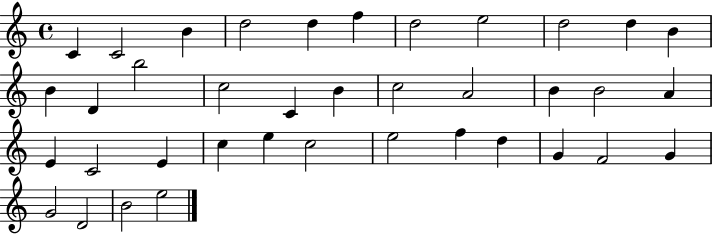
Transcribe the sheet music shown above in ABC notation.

X:1
T:
M:C
L:1/8
K:C
C2 C4 B2 | d4 d2 f2 | d4 e4 | d4 d2 B2 |
B2 D2 b4 | c4 C2 B2 | c4 A4 | B2 B4 A2 |
E2 C4 E2 | c2 e2 c4 | e4 f2 d2 | G2 F4 G2 |
G4 D4 | B4 e4 |]